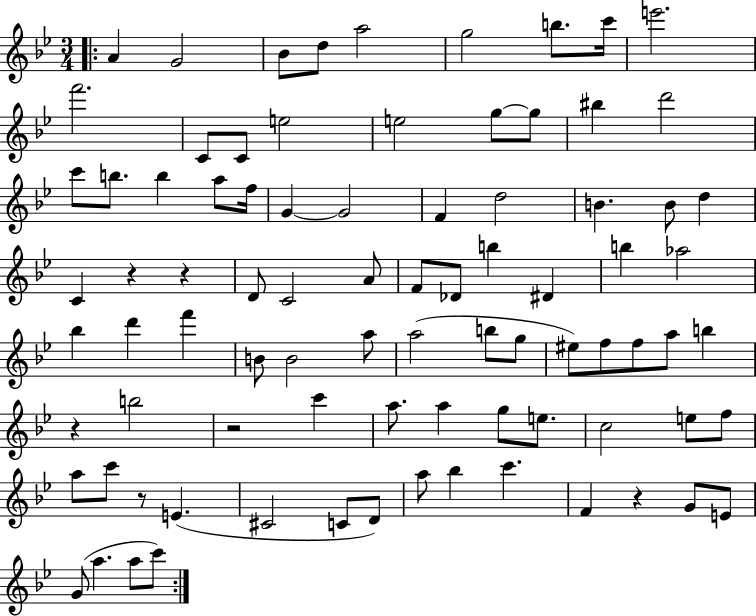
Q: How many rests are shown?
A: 6